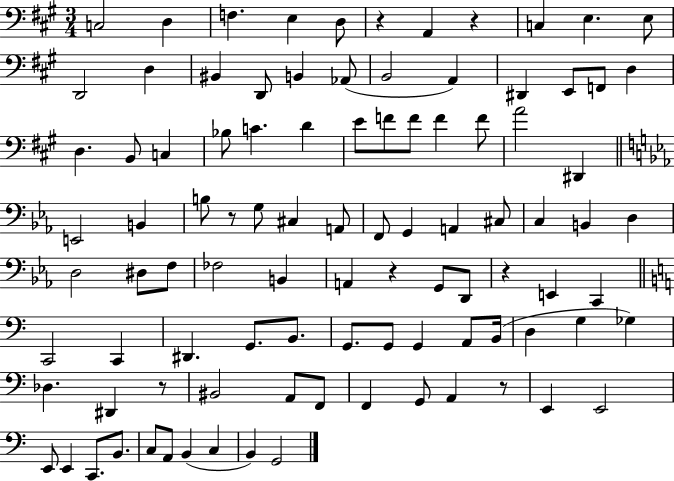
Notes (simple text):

C3/h D3/q F3/q. E3/q D3/e R/q A2/q R/q C3/q E3/q. E3/e D2/h D3/q B#2/q D2/e B2/q Ab2/e B2/h A2/q D#2/q E2/e F2/e D3/q D3/q. B2/e C3/q Bb3/e C4/q. D4/q E4/e F4/e F4/e F4/q F4/e A4/h D#2/q E2/h B2/q B3/e R/e G3/e C#3/q A2/e F2/e G2/q A2/q C#3/e C3/q B2/q D3/q D3/h D#3/e F3/e Fb3/h B2/q A2/q R/q G2/e D2/e R/q E2/q C2/q C2/h C2/q D#2/q. G2/e. B2/e. G2/e. G2/e G2/q A2/e B2/s D3/q G3/q Gb3/q Db3/q. D#2/q R/e B#2/h A2/e F2/e F2/q G2/e A2/q R/e E2/q E2/h E2/e E2/q C2/e. B2/e. C3/e A2/e B2/q C3/q B2/q G2/h